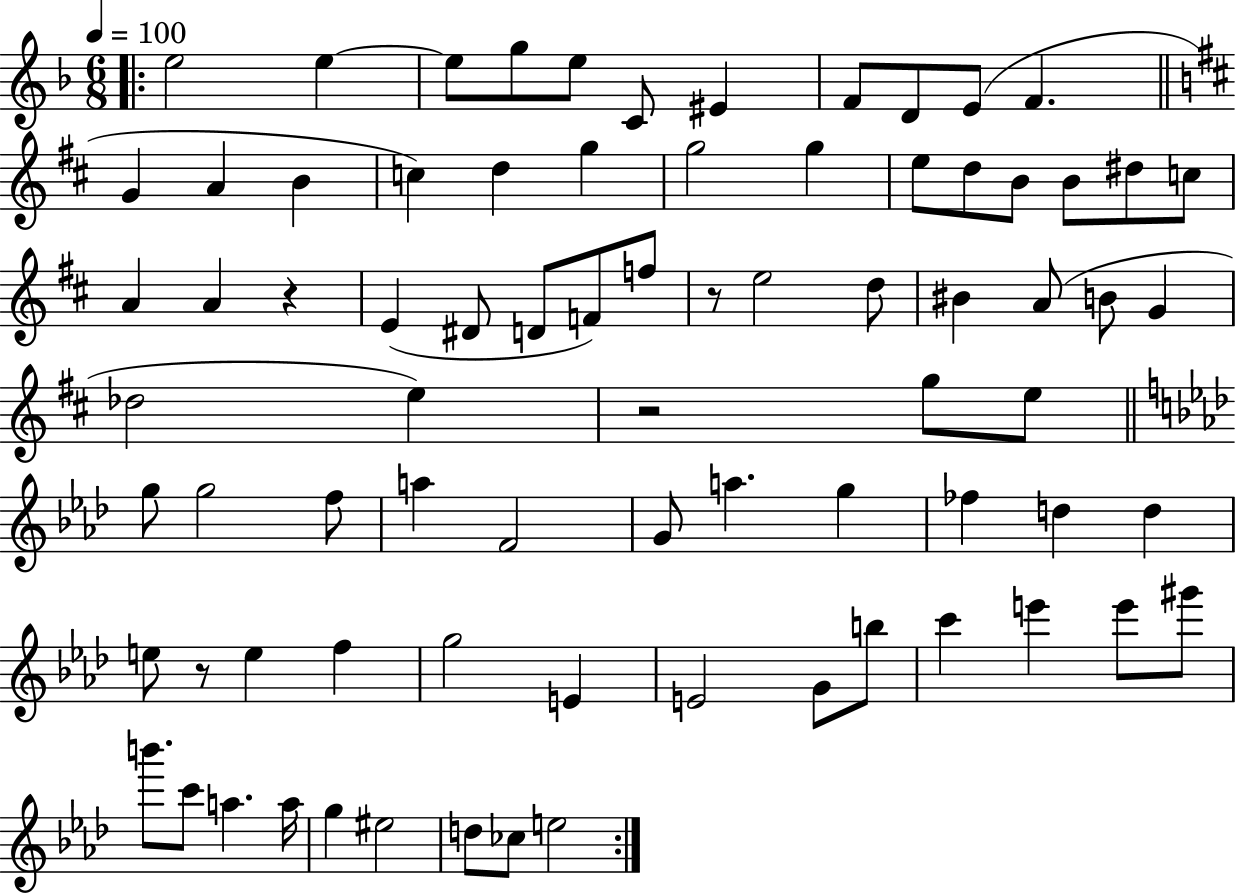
E5/h E5/q E5/e G5/e E5/e C4/e E#4/q F4/e D4/e E4/e F4/q. G4/q A4/q B4/q C5/q D5/q G5/q G5/h G5/q E5/e D5/e B4/e B4/e D#5/e C5/e A4/q A4/q R/q E4/q D#4/e D4/e F4/e F5/e R/e E5/h D5/e B#4/q A4/e B4/e G4/q Db5/h E5/q R/h G5/e E5/e G5/e G5/h F5/e A5/q F4/h G4/e A5/q. G5/q Fb5/q D5/q D5/q E5/e R/e E5/q F5/q G5/h E4/q E4/h G4/e B5/e C6/q E6/q E6/e G#6/e B6/e. C6/e A5/q. A5/s G5/q E#5/h D5/e Cb5/e E5/h